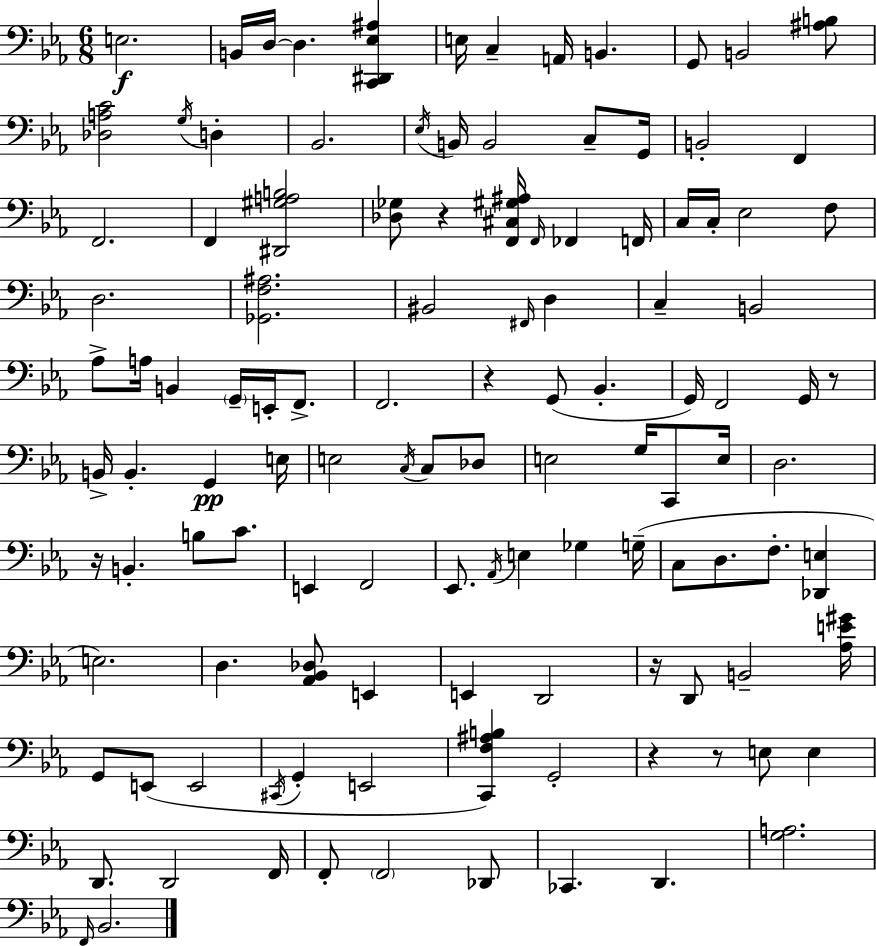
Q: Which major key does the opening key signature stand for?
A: Eb major